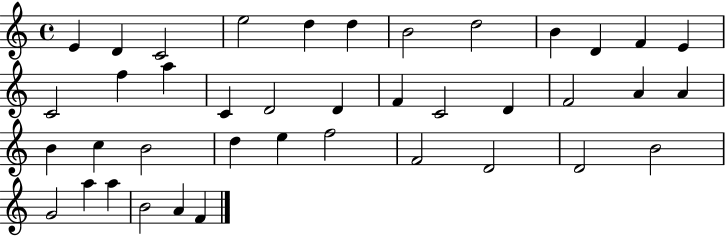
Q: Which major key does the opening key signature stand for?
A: C major